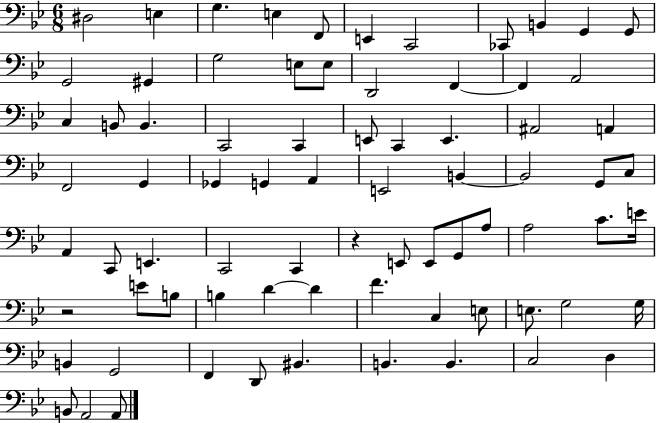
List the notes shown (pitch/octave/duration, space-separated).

D#3/h E3/q G3/q. E3/q F2/e E2/q C2/h Cb2/e B2/q G2/q G2/e G2/h G#2/q G3/h E3/e E3/e D2/h F2/q F2/q A2/h C3/q B2/e B2/q. C2/h C2/q E2/e C2/q E2/q. A#2/h A2/q F2/h G2/q Gb2/q G2/q A2/q E2/h B2/q B2/h G2/e C3/e A2/q C2/e E2/q. C2/h C2/q R/q E2/e E2/e G2/e A3/e A3/h C4/e. E4/s R/h E4/e B3/e B3/q D4/q D4/q F4/q. C3/q E3/e E3/e. G3/h G3/s B2/q G2/h F2/q D2/e B#2/q. B2/q. B2/q. C3/h D3/q B2/e A2/h A2/e